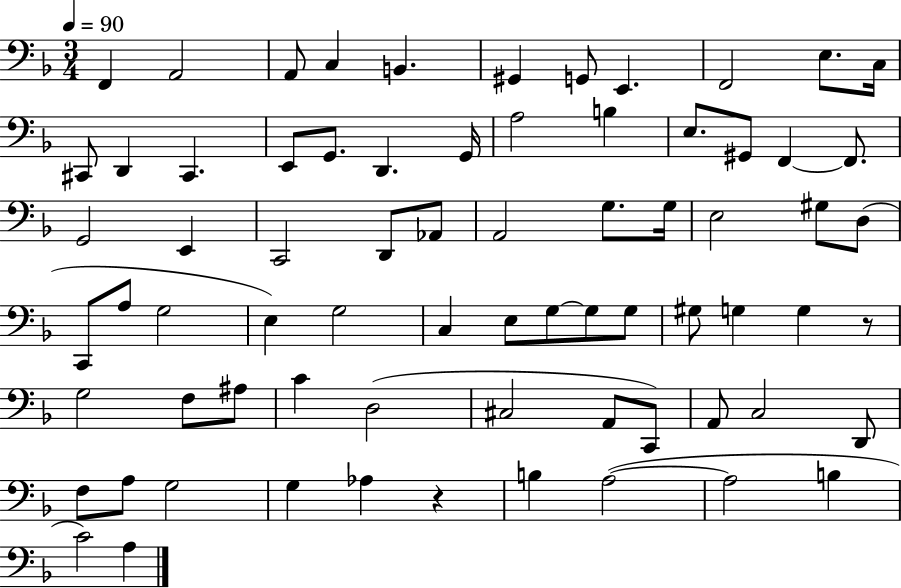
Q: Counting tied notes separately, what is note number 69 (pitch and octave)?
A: C4